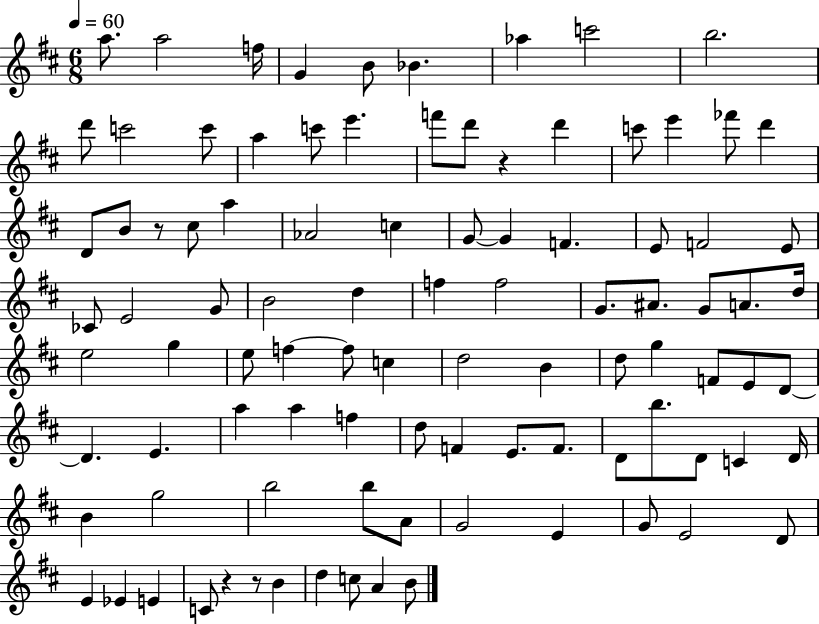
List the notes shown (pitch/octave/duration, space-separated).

A5/e. A5/h F5/s G4/q B4/e Bb4/q. Ab5/q C6/h B5/h. D6/e C6/h C6/e A5/q C6/e E6/q. F6/e D6/e R/q D6/q C6/e E6/q Fb6/e D6/q D4/e B4/e R/e C#5/e A5/q Ab4/h C5/q G4/e G4/q F4/q. E4/e F4/h E4/e Cb4/e E4/h G4/e B4/h D5/q F5/q F5/h G4/e. A#4/e. G4/e A4/e. D5/s E5/h G5/q E5/e F5/q F5/e C5/q D5/h B4/q D5/e G5/q F4/e E4/e D4/e D4/q. E4/q. A5/q A5/q F5/q D5/e F4/q E4/e. F4/e. D4/e B5/e. D4/e C4/q D4/s B4/q G5/h B5/h B5/e A4/e G4/h E4/q G4/e E4/h D4/e E4/q Eb4/q E4/q C4/e R/q R/e B4/q D5/q C5/e A4/q B4/e